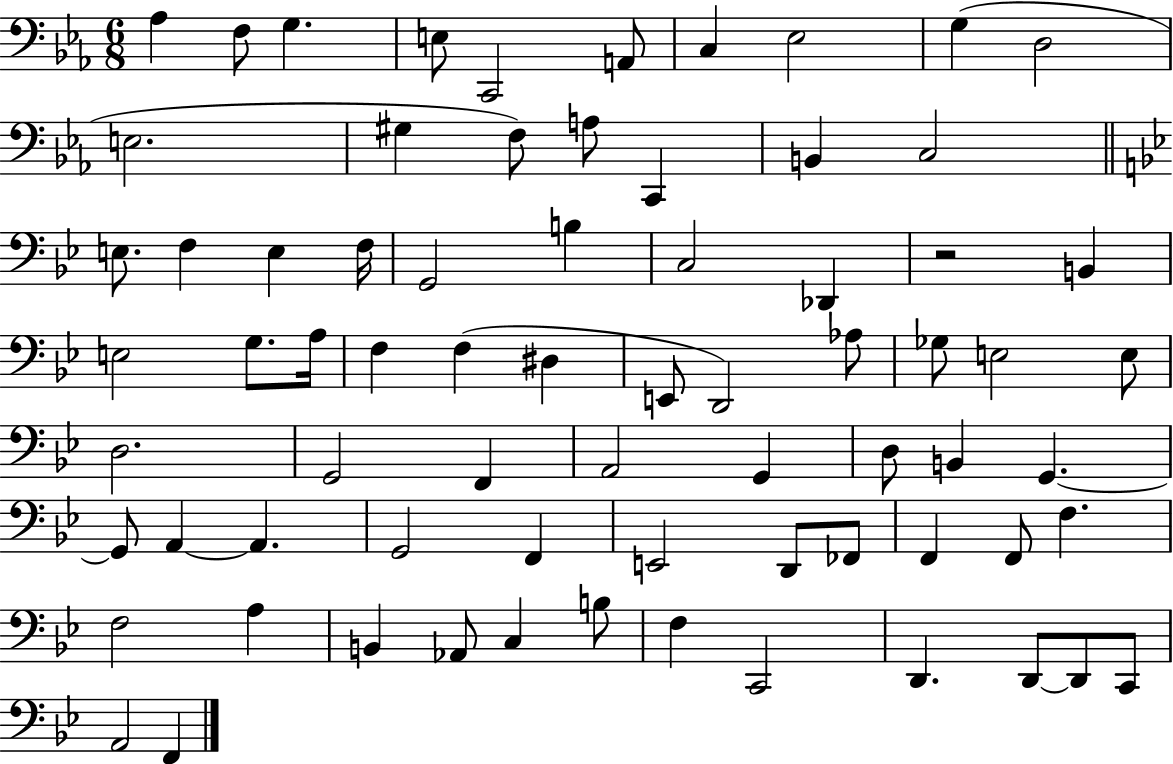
Ab3/q F3/e G3/q. E3/e C2/h A2/e C3/q Eb3/h G3/q D3/h E3/h. G#3/q F3/e A3/e C2/q B2/q C3/h E3/e. F3/q E3/q F3/s G2/h B3/q C3/h Db2/q R/h B2/q E3/h G3/e. A3/s F3/q F3/q D#3/q E2/e D2/h Ab3/e Gb3/e E3/h E3/e D3/h. G2/h F2/q A2/h G2/q D3/e B2/q G2/q. G2/e A2/q A2/q. G2/h F2/q E2/h D2/e Fb2/e F2/q F2/e F3/q. F3/h A3/q B2/q Ab2/e C3/q B3/e F3/q C2/h D2/q. D2/e D2/e C2/e A2/h F2/q